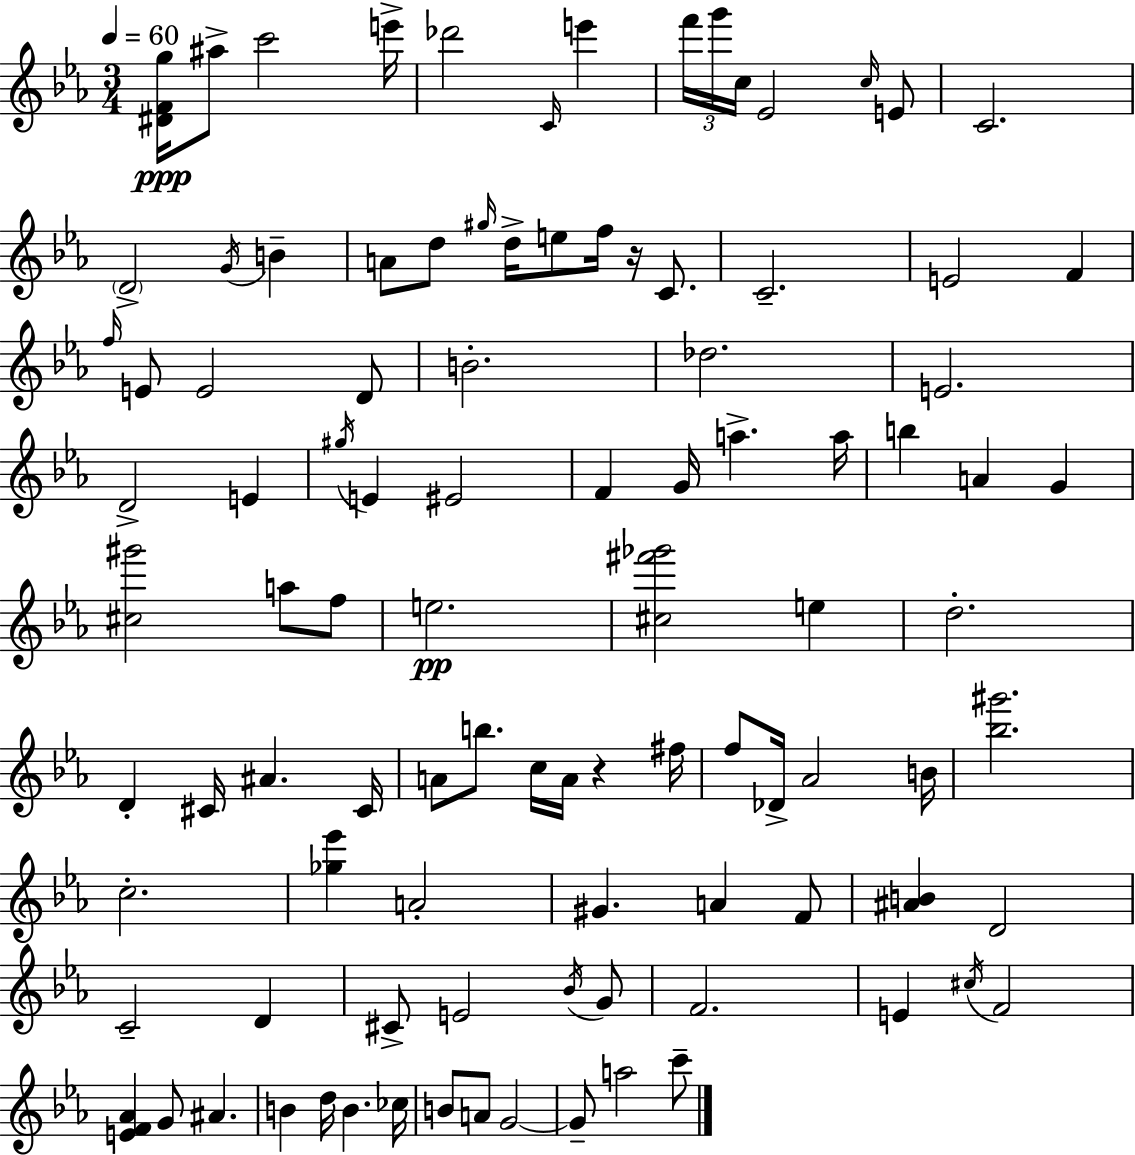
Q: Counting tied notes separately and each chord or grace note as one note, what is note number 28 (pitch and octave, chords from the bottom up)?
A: F5